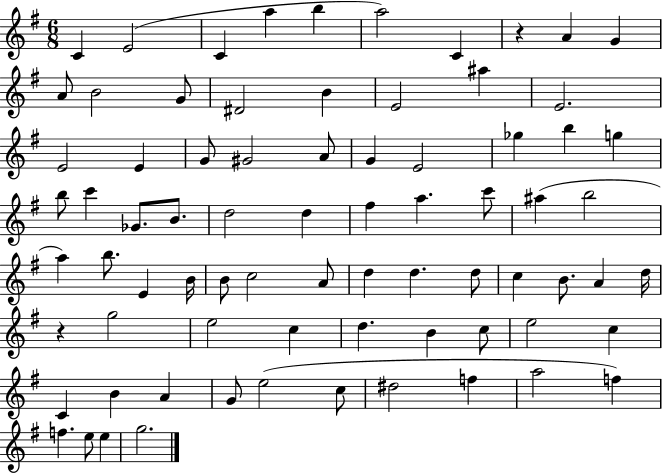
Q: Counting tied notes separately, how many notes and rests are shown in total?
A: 76